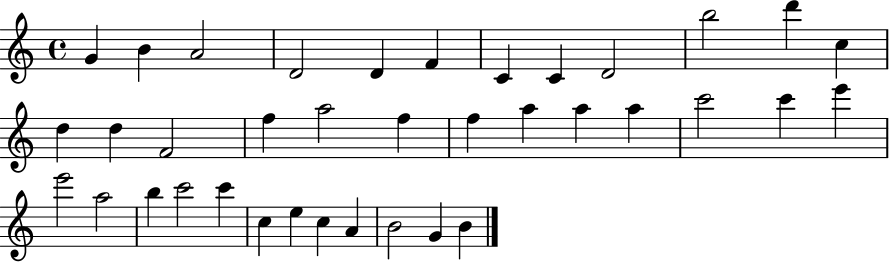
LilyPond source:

{
  \clef treble
  \time 4/4
  \defaultTimeSignature
  \key c \major
  g'4 b'4 a'2 | d'2 d'4 f'4 | c'4 c'4 d'2 | b''2 d'''4 c''4 | \break d''4 d''4 f'2 | f''4 a''2 f''4 | f''4 a''4 a''4 a''4 | c'''2 c'''4 e'''4 | \break e'''2 a''2 | b''4 c'''2 c'''4 | c''4 e''4 c''4 a'4 | b'2 g'4 b'4 | \break \bar "|."
}